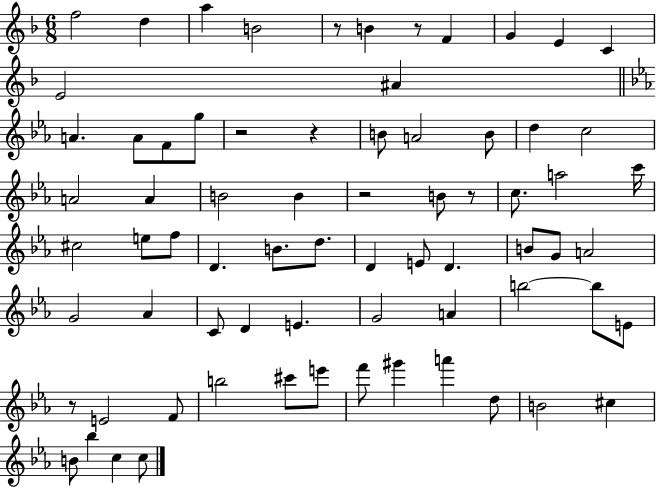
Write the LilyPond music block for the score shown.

{
  \clef treble
  \numericTimeSignature
  \time 6/8
  \key f \major
  f''2 d''4 | a''4 b'2 | r8 b'4 r8 f'4 | g'4 e'4 c'4 | \break e'2 ais'4 | \bar "||" \break \key c \minor a'4. a'8 f'8 g''8 | r2 r4 | b'8 a'2 b'8 | d''4 c''2 | \break a'2 a'4 | b'2 b'4 | r2 b'8 r8 | c''8. a''2 c'''16 | \break cis''2 e''8 f''8 | d'4. b'8. d''8. | d'4 e'8 d'4. | b'8 g'8 a'2 | \break g'2 aes'4 | c'8 d'4 e'4. | g'2 a'4 | b''2~ b''8 e'8 | \break r8 e'2 f'8 | b''2 cis'''8 e'''8 | f'''8 gis'''4 a'''4 d''8 | b'2 cis''4 | \break b'8 bes''4 c''4 c''8 | \bar "|."
}